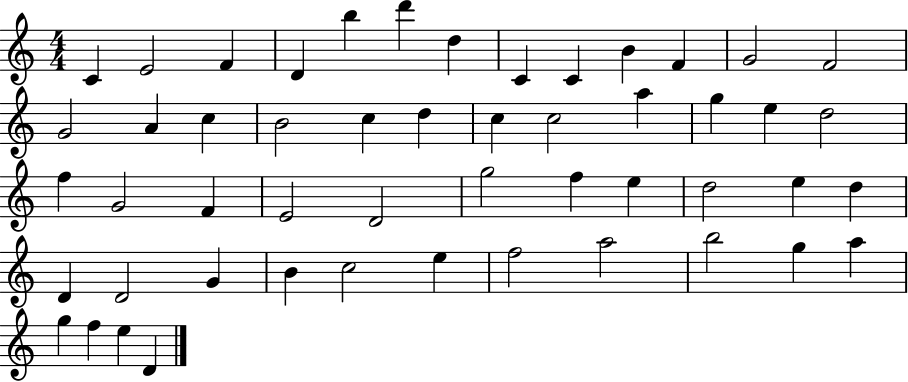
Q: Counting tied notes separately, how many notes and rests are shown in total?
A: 51